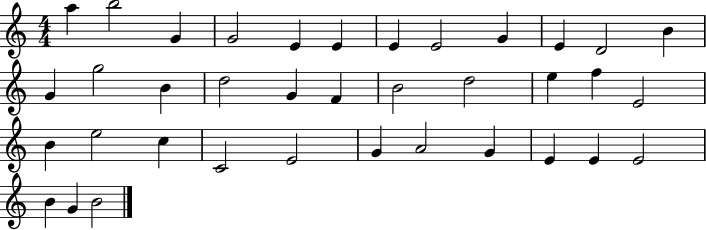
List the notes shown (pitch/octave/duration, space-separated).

A5/q B5/h G4/q G4/h E4/q E4/q E4/q E4/h G4/q E4/q D4/h B4/q G4/q G5/h B4/q D5/h G4/q F4/q B4/h D5/h E5/q F5/q E4/h B4/q E5/h C5/q C4/h E4/h G4/q A4/h G4/q E4/q E4/q E4/h B4/q G4/q B4/h